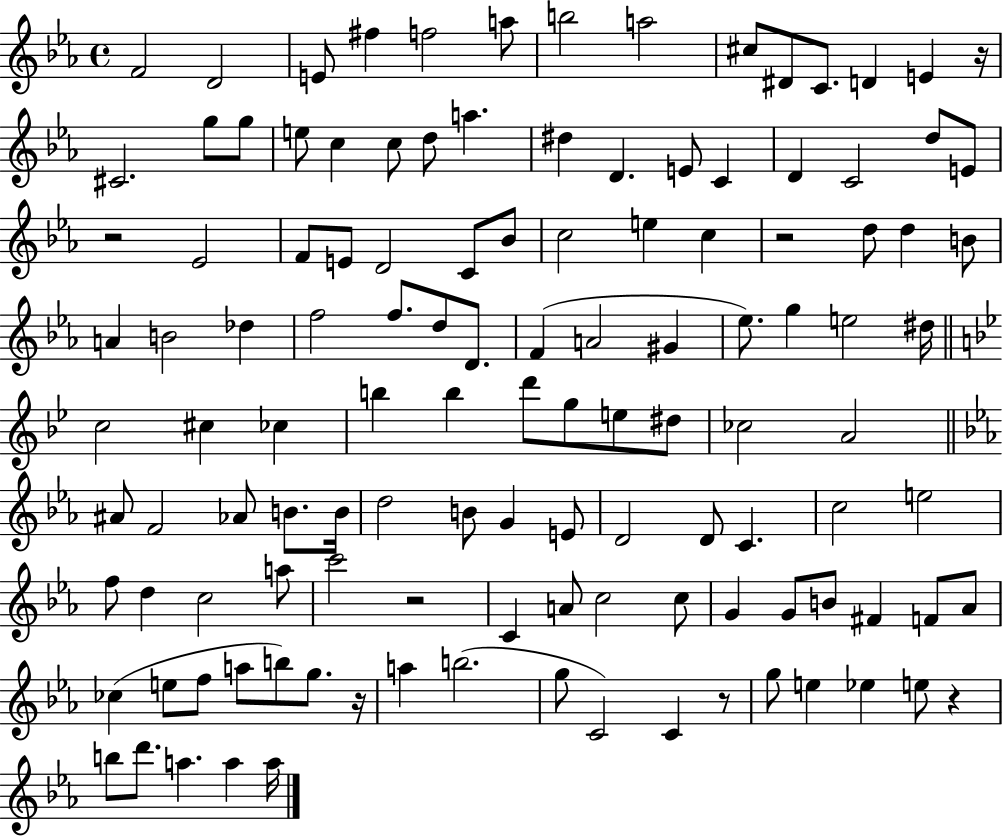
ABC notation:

X:1
T:
M:C
L:1/8
K:Eb
F4 D4 | =E ^f2 =f4 =a | =b4 =a4 | ^c ^D =C3/2 =D2 =E2 z/2 |
^C6 g g | =e c2 c d =a3 | ^d2 =D3 =E C2 | D2 C4 d =E |
z4 E4 | F =E D4 C B | c4 =e2 c2 | z4 d d2 =B |
=A2 =B4 _d2 | f4 f3/2 d D3/2 | (F2 =A4 ^G2 | e3/2) g2 =e4 ^d/2 ||
K:Gm
c4 ^c2 _c2 | =b2 =b2 d' g =e ^d | _c4 A4 ||
K:Eb
^A F4 _A =B3/2 =B/2 | d4 =B G2 =E | D4 D C3 | c4 =e4 |
f d2 c4 =a | c'4 z4 | C2 =A c4 c | G2 G =B ^F2 =F A |
(_c2 =e f =a =b) g3/2 z/2 | =a2 (=b6 | g C4) C2 z | g =e2 _e2 =e z2 |
=b d'3/2 =a3 =a2 =a/2 |]